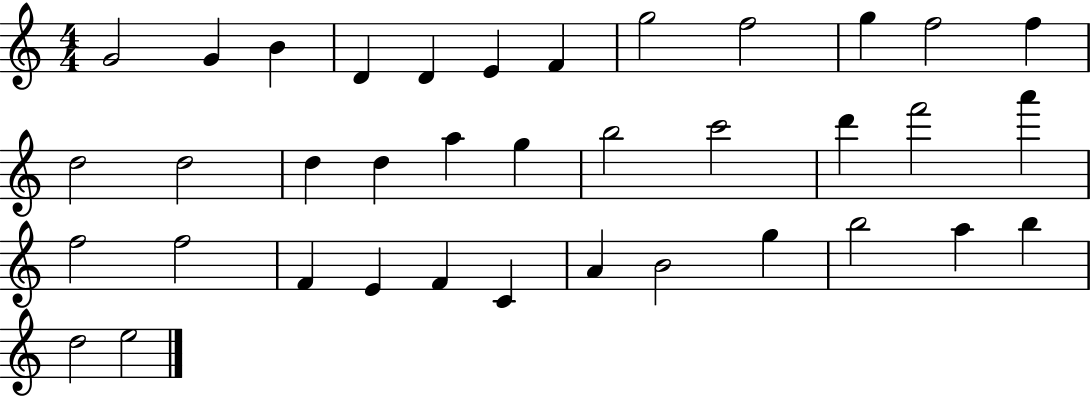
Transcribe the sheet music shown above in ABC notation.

X:1
T:
M:4/4
L:1/8
K:C
G4 G2 B2 | D2 D2 E2 F2 | g4 f4 | g2 f4 f2 |
d4 d4 | d2 d2 a2 g2 | b4 c'4 | d'2 f'4 a'2 |
f4 f4 | F2 E2 F2 C2 | A2 B4 g2 | b4 a2 b2 |
d4 e4 |]